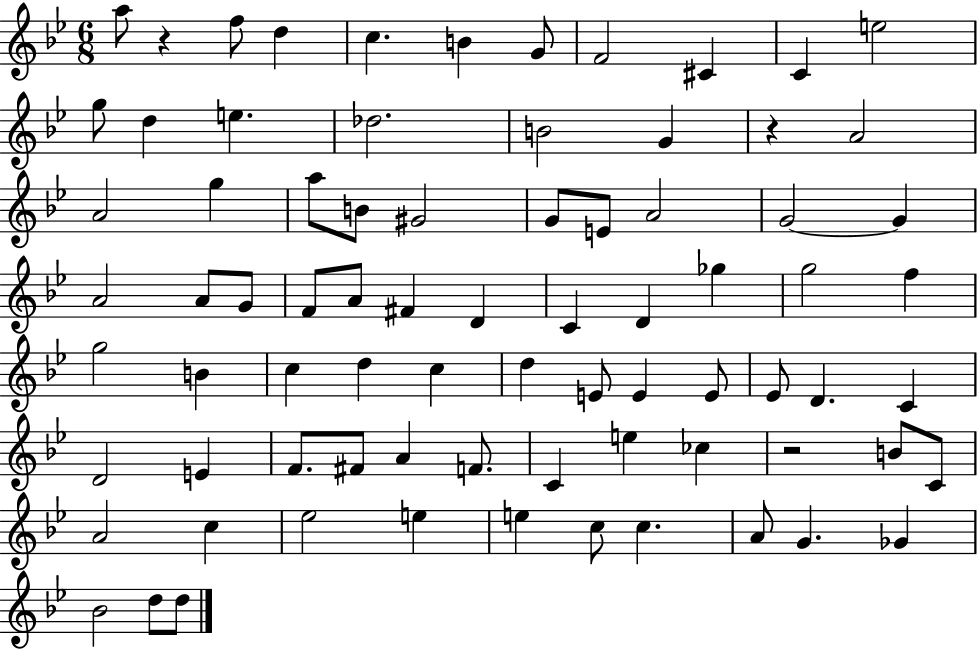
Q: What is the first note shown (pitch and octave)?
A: A5